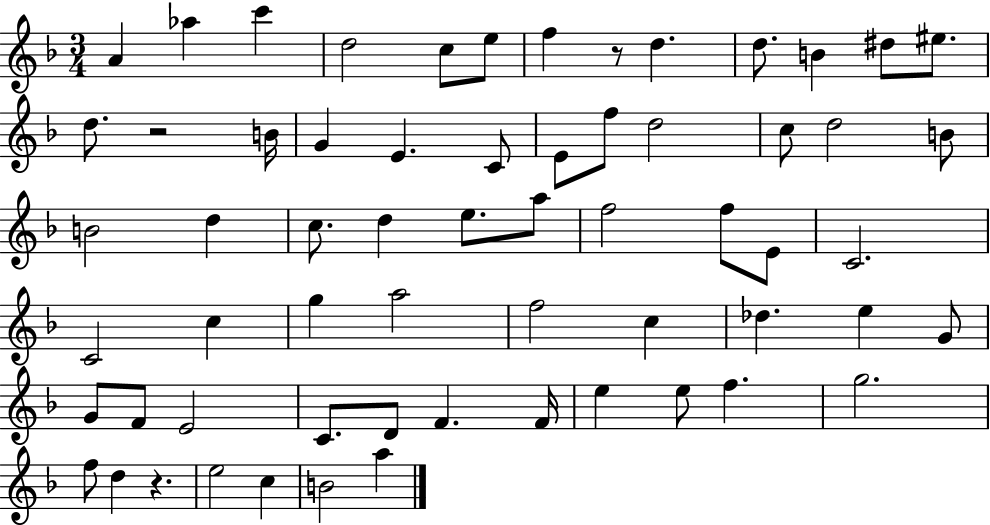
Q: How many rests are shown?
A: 3